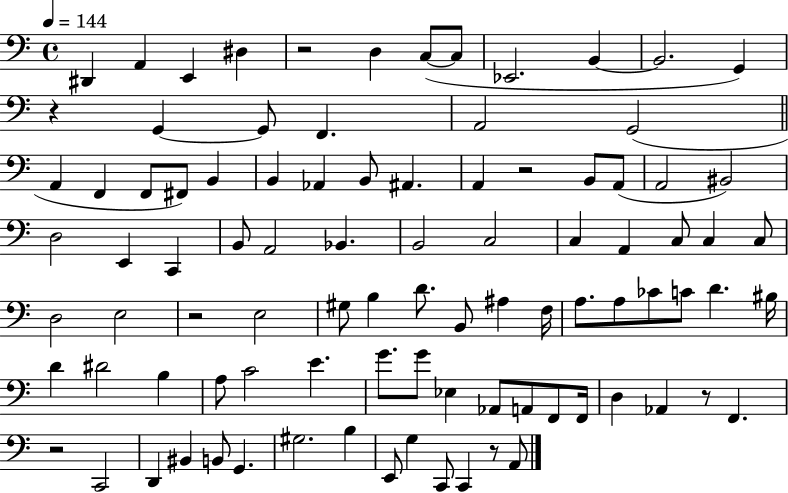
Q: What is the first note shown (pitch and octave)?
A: D#2